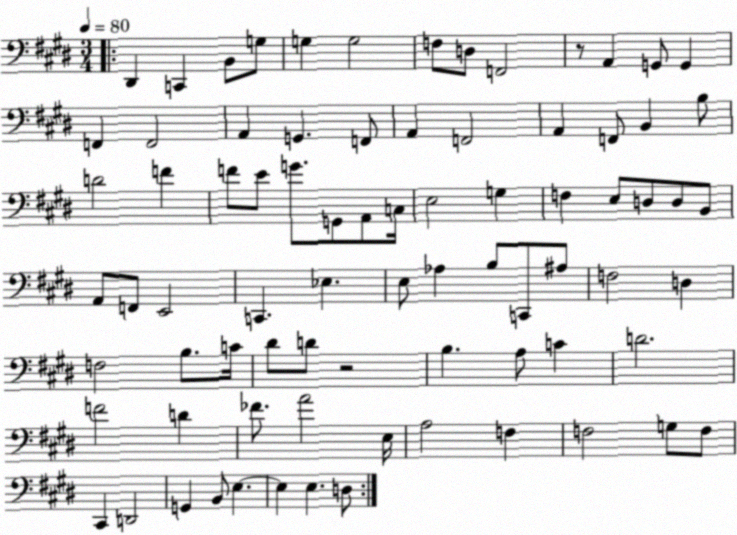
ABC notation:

X:1
T:
M:3/4
L:1/8
Q:1/4=80
K:E clef=bass
|: D,,2 =C,,2 B,, =G, | =G,2 =G,4 | =F, =D, =F,,4 | z A,,2 =G,, =G,,2 |
=F,,2 =F,,4 | A,,2 =G,,3 =F,, | A,,2 =F,,4 | A,,2 =F,, B,,2 B, |
=D4 =F2 | =F E =G3/2 =G,, A,, =C,/2 | E,4 =G,2 | =F,2 E, =D, =D, B,, |
A,, =F,, E,,4 | =C,,3 _E,3 | E, _A,2 B, =C,, ^A, | =F,4 =D,2 |
=F,4 B,3/2 =C/2 | D =D z4 | B,3 A, =C2 | =D6 |
=F4 =D2 | _F3/2 A4 E,/2 | A,4 =F,2 | =F,4 =G, =F, |
C,,2 =D,,4 | =G,,2 B,, E,3- | E,2 E,3 =D, :|